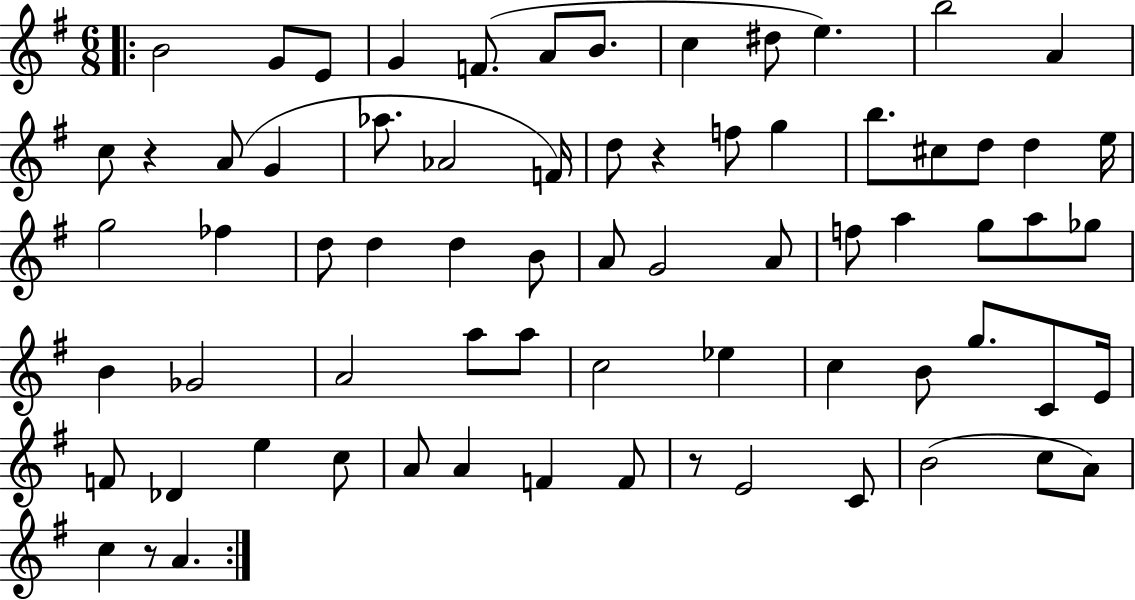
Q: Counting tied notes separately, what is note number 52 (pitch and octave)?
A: E4